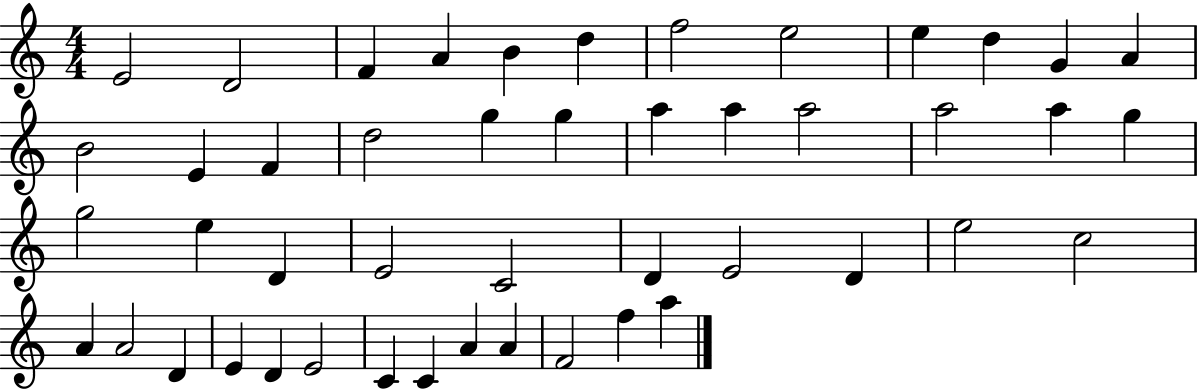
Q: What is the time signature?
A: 4/4